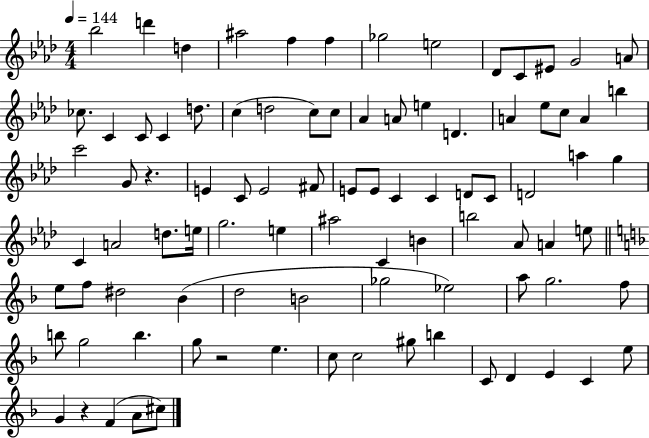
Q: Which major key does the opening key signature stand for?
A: Ab major